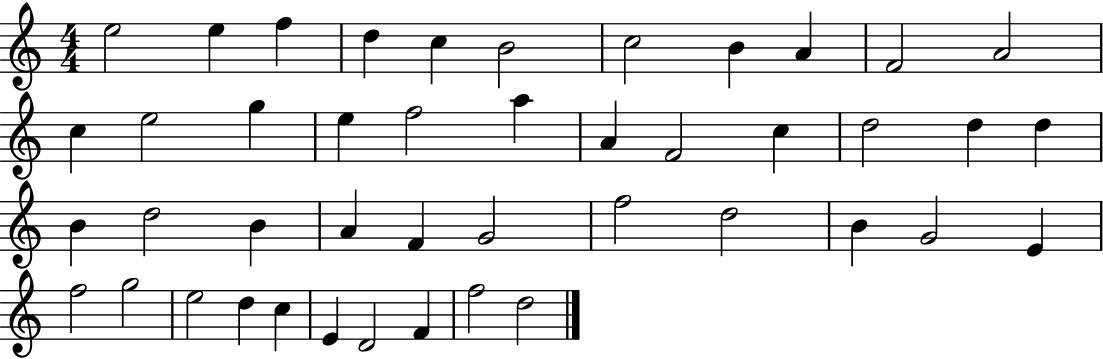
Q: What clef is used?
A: treble